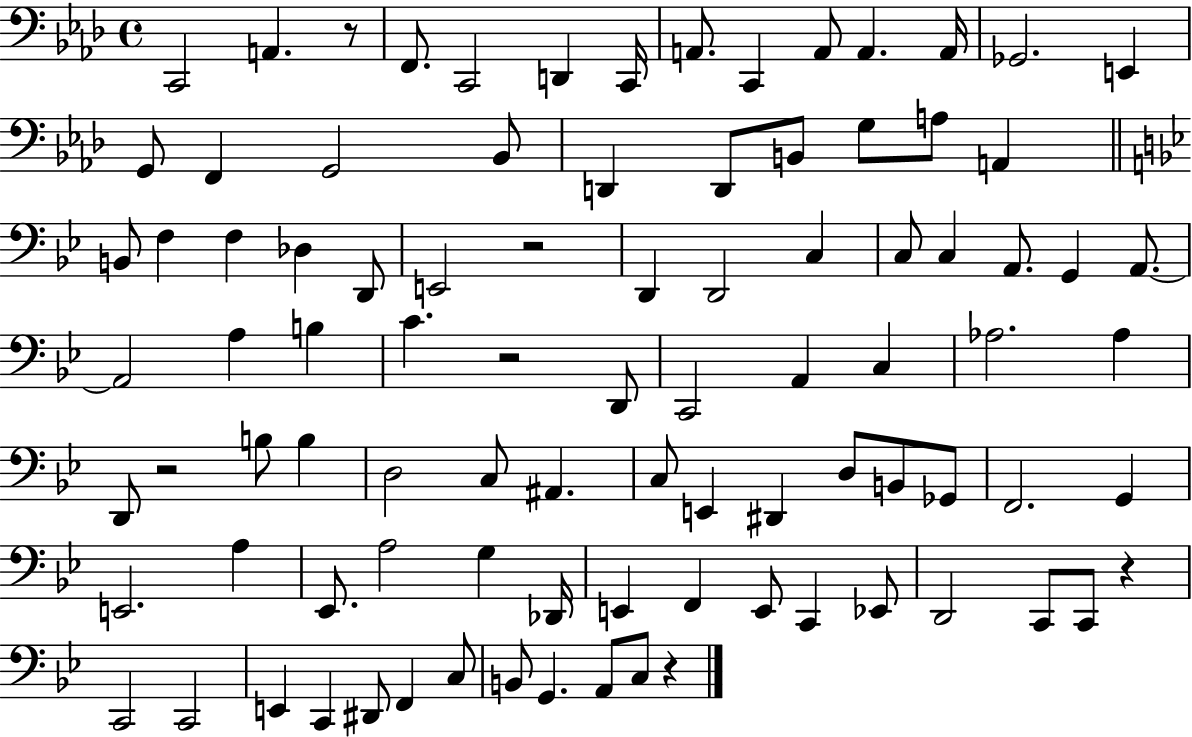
C2/h A2/q. R/e F2/e. C2/h D2/q C2/s A2/e. C2/q A2/e A2/q. A2/s Gb2/h. E2/q G2/e F2/q G2/h Bb2/e D2/q D2/e B2/e G3/e A3/e A2/q B2/e F3/q F3/q Db3/q D2/e E2/h R/h D2/q D2/h C3/q C3/e C3/q A2/e. G2/q A2/e. A2/h A3/q B3/q C4/q. R/h D2/e C2/h A2/q C3/q Ab3/h. Ab3/q D2/e R/h B3/e B3/q D3/h C3/e A#2/q. C3/e E2/q D#2/q D3/e B2/e Gb2/e F2/h. G2/q E2/h. A3/q Eb2/e. A3/h G3/q Db2/s E2/q F2/q E2/e C2/q Eb2/e D2/h C2/e C2/e R/q C2/h C2/h E2/q C2/q D#2/e F2/q C3/e B2/e G2/q. A2/e C3/e R/q